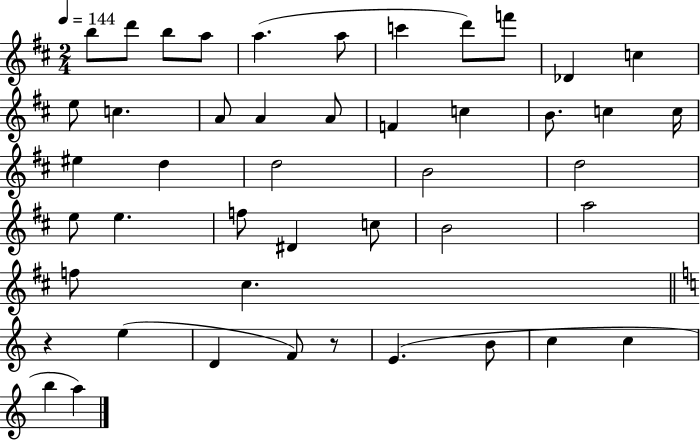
X:1
T:
M:2/4
L:1/8
Q:1/4=144
K:D
b d' b a | (a3 a | =c'2 d') =f' | _D2 =c2 |
e =c3 | A A2 A | =F2 =c2 | B3/2 =c2 =c/2 |
^e2 d2 | d4 | B4 | d4 |
e e3 | =f ^D2 =c | B4 | a4 |
=f c3 ||
K:C
z2 (e2 | D2 F) z | (E3 B | c2 c2 |
b2 a2) |]